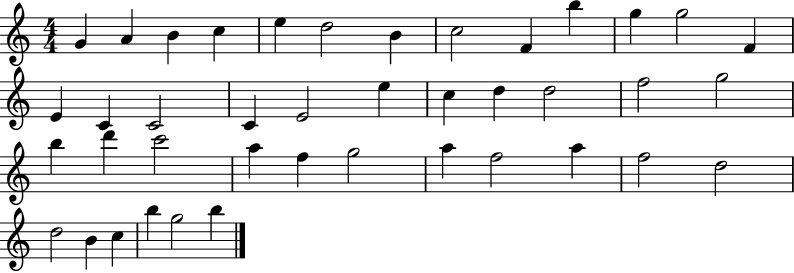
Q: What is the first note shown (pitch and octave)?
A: G4